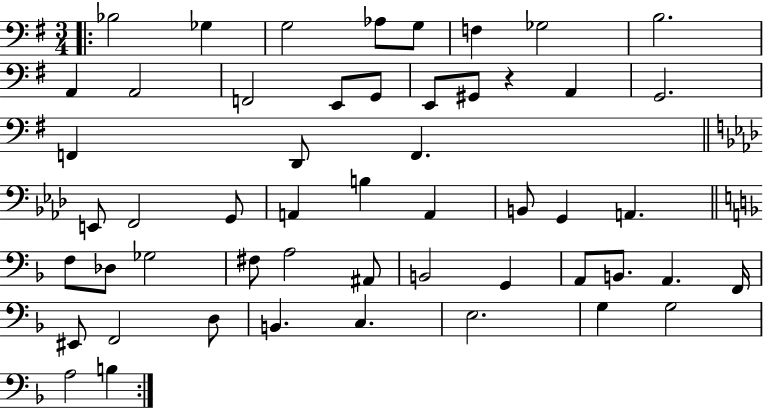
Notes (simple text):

Bb3/h Gb3/q G3/h Ab3/e G3/e F3/q Gb3/h B3/h. A2/q A2/h F2/h E2/e G2/e E2/e G#2/e R/q A2/q G2/h. F2/q D2/e F2/q. E2/e F2/h G2/e A2/q B3/q A2/q B2/e G2/q A2/q. F3/e Db3/e Gb3/h F#3/e A3/h A#2/e B2/h G2/q A2/e B2/e. A2/q. F2/s E#2/e F2/h D3/e B2/q. C3/q. E3/h. G3/q G3/h A3/h B3/q